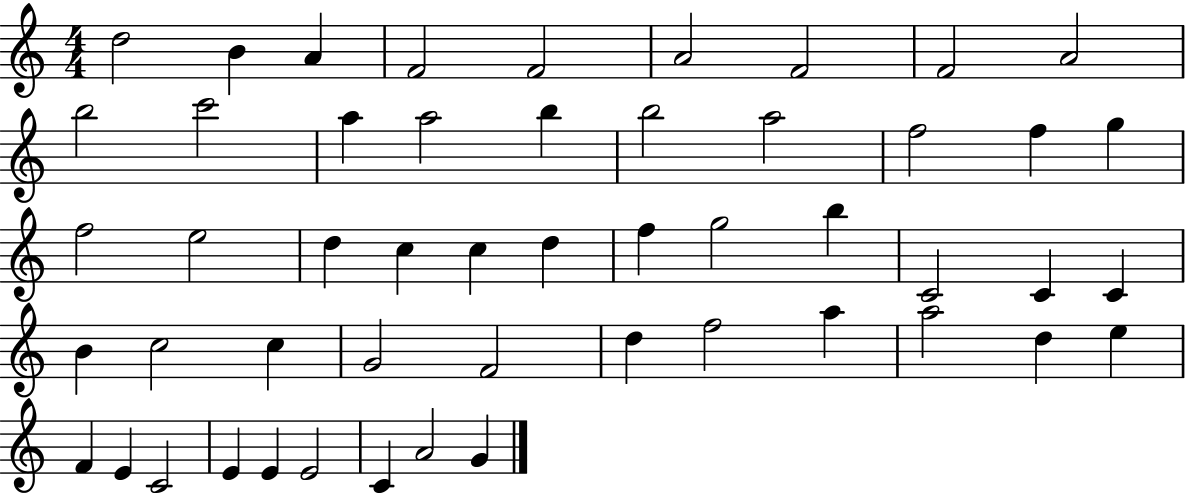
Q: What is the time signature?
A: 4/4